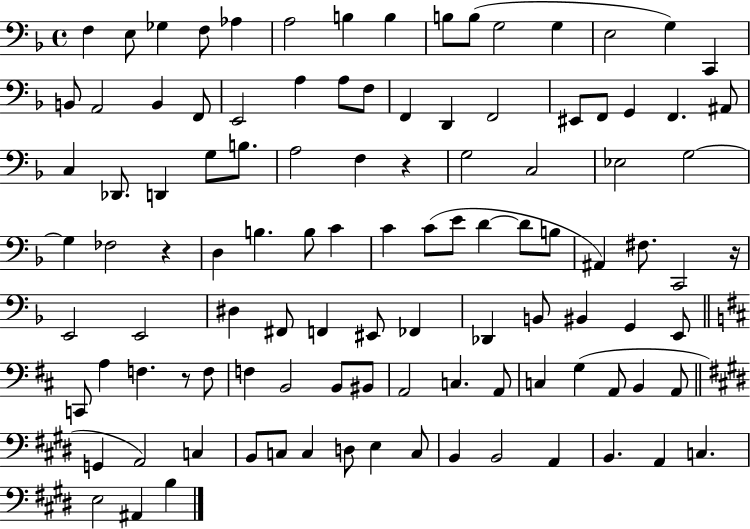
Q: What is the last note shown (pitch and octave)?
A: B3